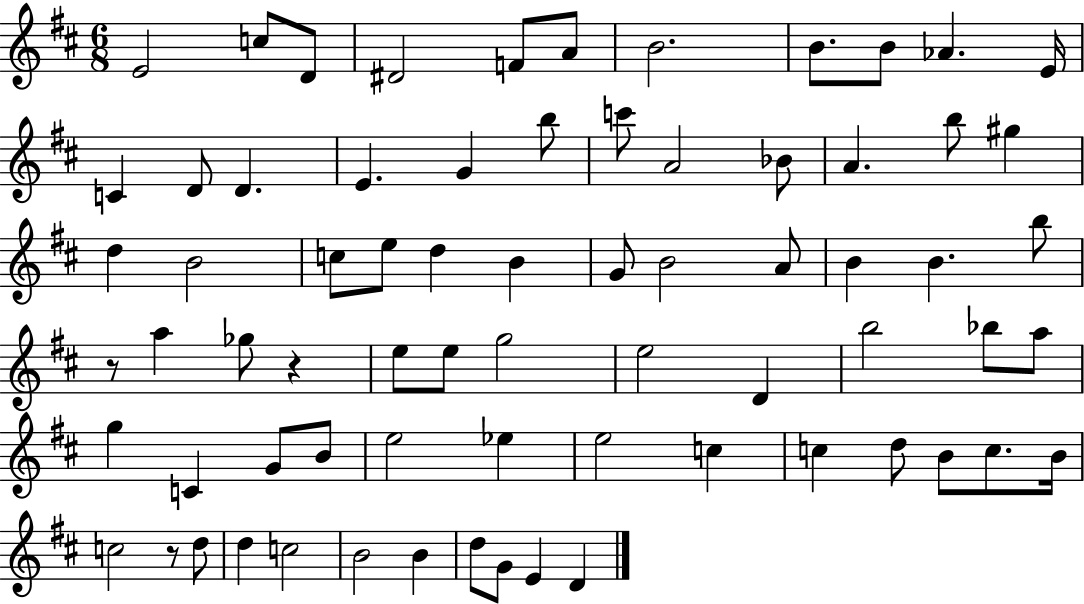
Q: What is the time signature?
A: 6/8